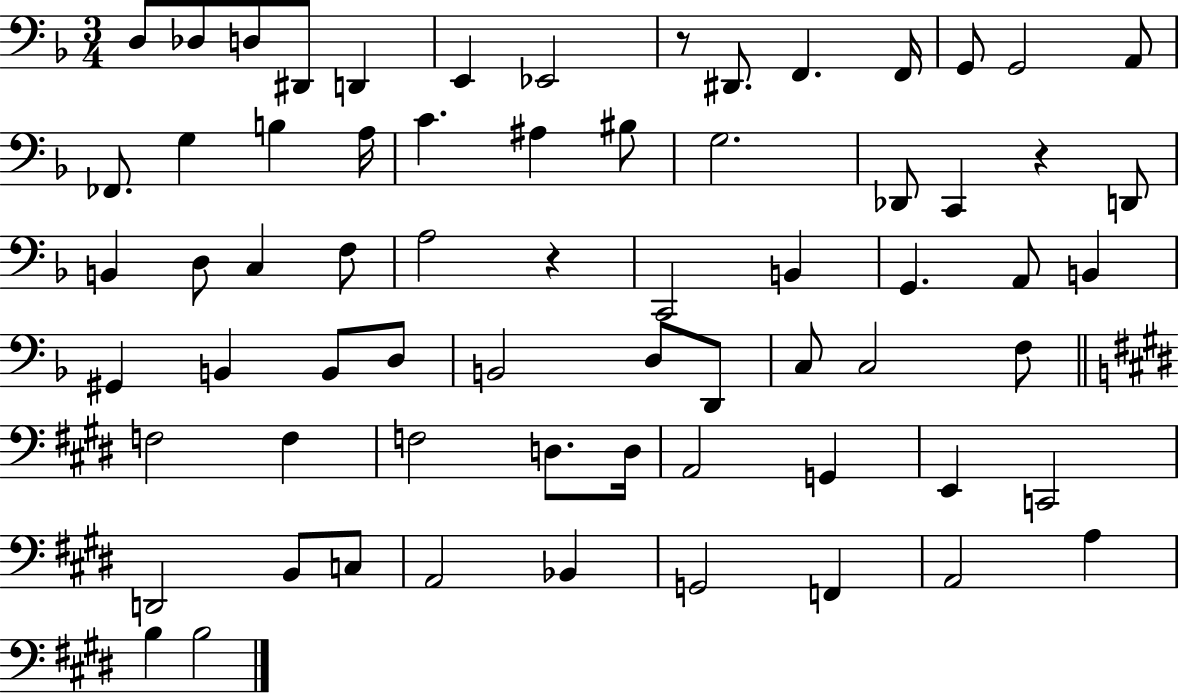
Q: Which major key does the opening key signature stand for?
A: F major